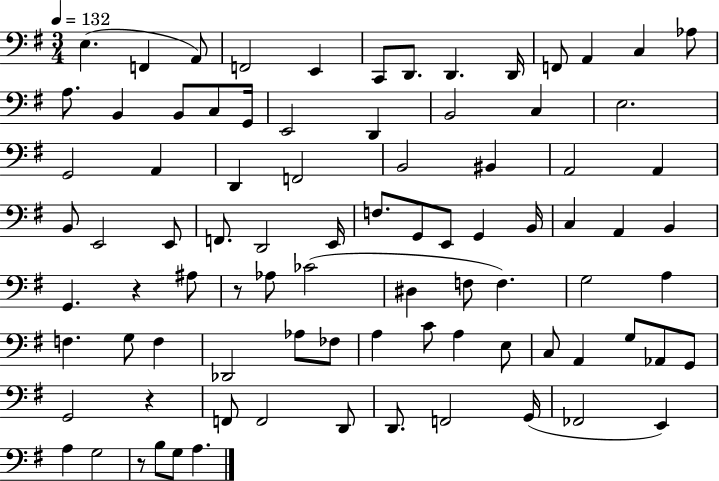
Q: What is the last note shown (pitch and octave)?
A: A3